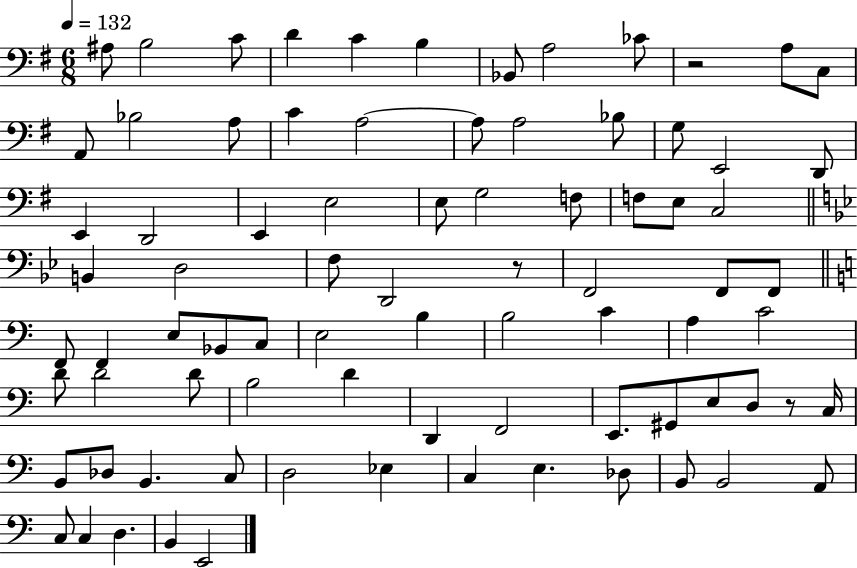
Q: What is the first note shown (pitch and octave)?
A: A#3